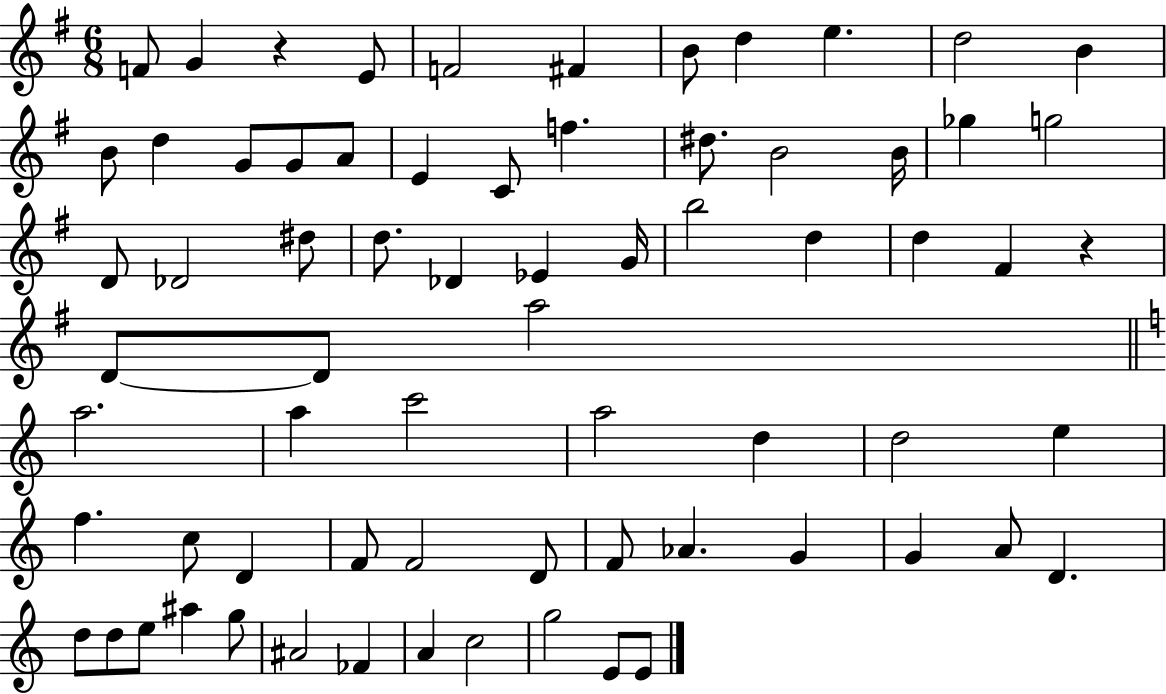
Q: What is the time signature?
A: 6/8